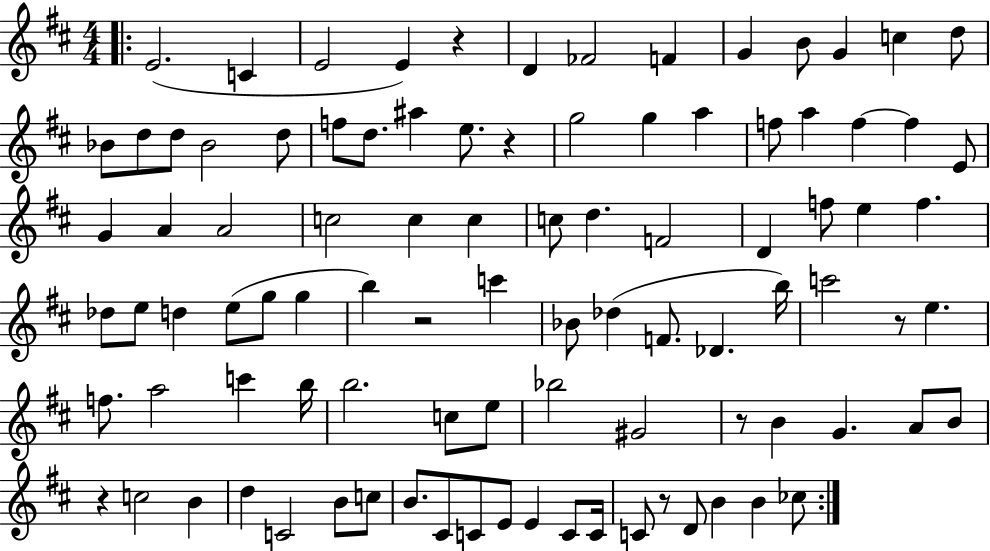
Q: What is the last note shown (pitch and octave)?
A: Cb5